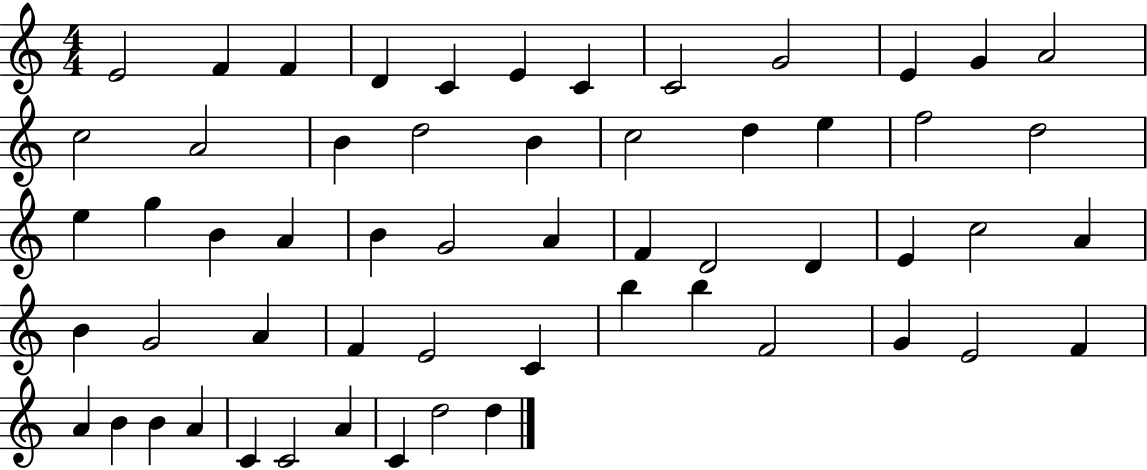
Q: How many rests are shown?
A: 0